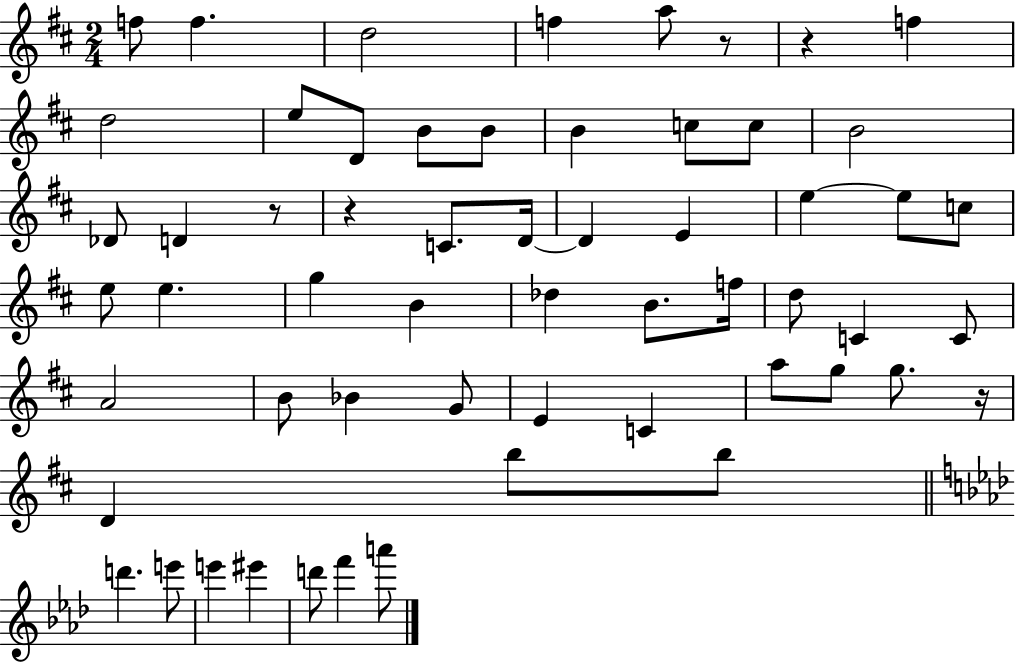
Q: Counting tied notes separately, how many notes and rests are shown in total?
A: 58